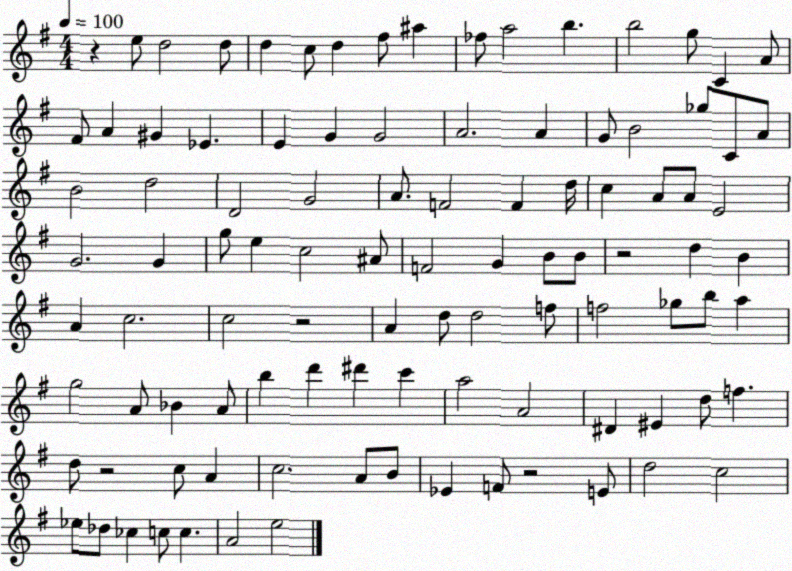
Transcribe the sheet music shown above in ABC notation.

X:1
T:
M:4/4
L:1/8
Q:1/4=100
K:G
z2 e d4 d | d2 c d2 f ^a2 | _f a4 b3 | b4 g C2 A |
F A2 ^G2 _E3 | E2 G2 G4 | A6 A2 | G B4 _g C A |
B4 d4 | D4 G4 | A3/2 =F4 =F2 d/2 | c2 A A E4 |
G6 G2 | g e2 c4 ^A | =F4 G2 B B | z4 d2 B2 |
A2 c6 | c4 z4 | A2 d d4 =f | =f4 _g b a2 |
g4 A _B2 A | b2 d'2 ^d'2 c'2 | a4 A4 | ^D2 ^E2 =d =f3 |
d z4 c A2 | c6 A B | _E2 =F z4 =E | d4 c4 |
_e _d _c2 =c =c3 | A4 e4 |]